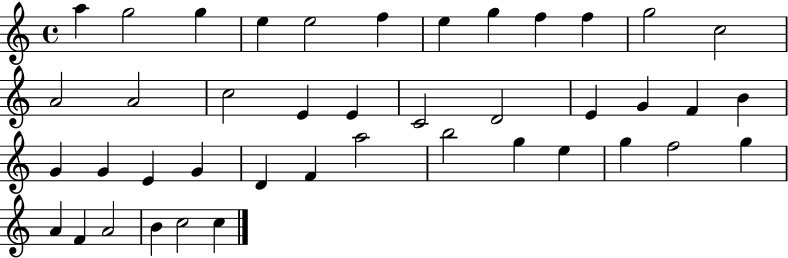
A5/q G5/h G5/q E5/q E5/h F5/q E5/q G5/q F5/q F5/q G5/h C5/h A4/h A4/h C5/h E4/q E4/q C4/h D4/h E4/q G4/q F4/q B4/q G4/q G4/q E4/q G4/q D4/q F4/q A5/h B5/h G5/q E5/q G5/q F5/h G5/q A4/q F4/q A4/h B4/q C5/h C5/q